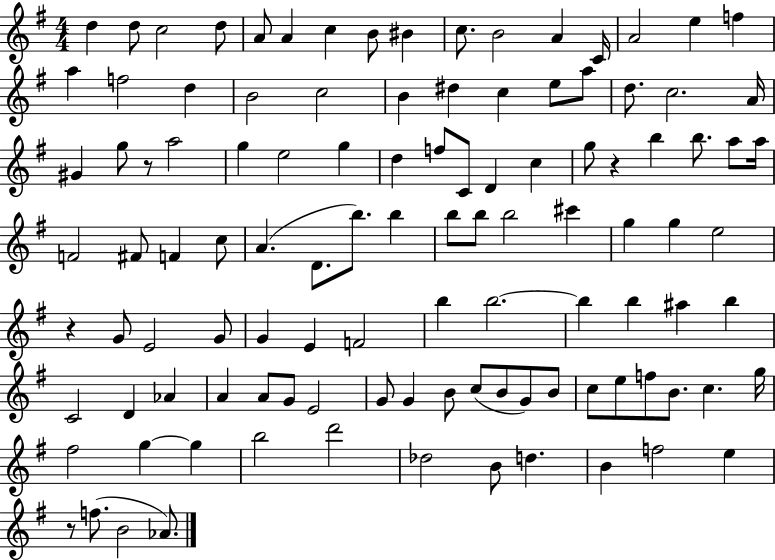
{
  \clef treble
  \numericTimeSignature
  \time 4/4
  \key g \major
  d''4 d''8 c''2 d''8 | a'8 a'4 c''4 b'8 bis'4 | c''8. b'2 a'4 c'16 | a'2 e''4 f''4 | \break a''4 f''2 d''4 | b'2 c''2 | b'4 dis''4 c''4 e''8 a''8 | d''8. c''2. a'16 | \break gis'4 g''8 r8 a''2 | g''4 e''2 g''4 | d''4 f''8 c'8 d'4 c''4 | g''8 r4 b''4 b''8. a''8 a''16 | \break f'2 fis'8 f'4 c''8 | a'4.( d'8. b''8.) b''4 | b''8 b''8 b''2 cis'''4 | g''4 g''4 e''2 | \break r4 g'8 e'2 g'8 | g'4 e'4 f'2 | b''4 b''2.~ | b''4 b''4 ais''4 b''4 | \break c'2 d'4 aes'4 | a'4 a'8 g'8 e'2 | g'8 g'4 b'8 c''8( b'8 g'8) b'8 | c''8 e''8 f''8 b'8. c''4. g''16 | \break fis''2 g''4~ g''4 | b''2 d'''2 | des''2 b'8 d''4. | b'4 f''2 e''4 | \break r8 f''8.( b'2 aes'8.) | \bar "|."
}